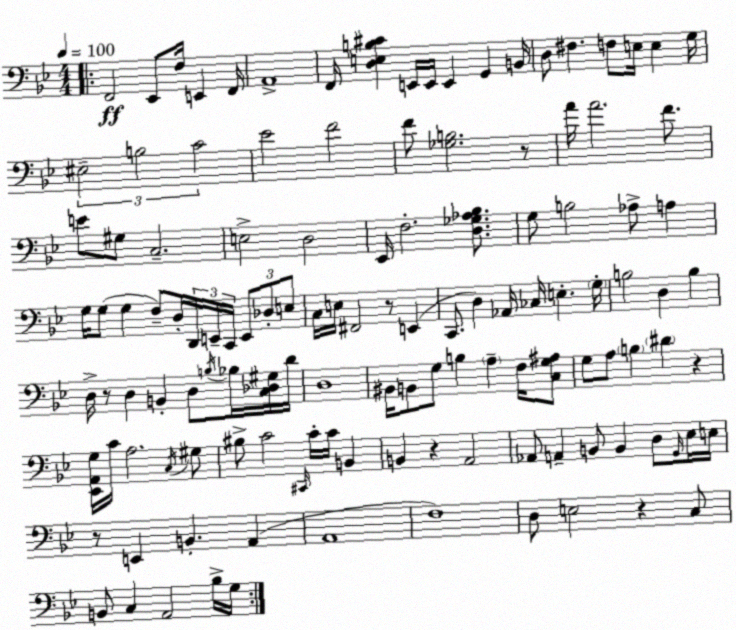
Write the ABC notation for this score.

X:1
T:
M:4/4
L:1/8
Q:1/4=100
K:Bb clef=bass
|: !ff!F,,4 E,, F,/2 =E,,2 F,,/2 | !accent!A,,8 | F,,/2 [D,=E,=B,^C]2 =E,,/2 =E,,/2 =E,,2 G,,2 =B,,/2 | D, ^F,3 =F, =E,/2 =E,2 G,/2 |
(3!tenuto!^E,4 =B,4 C4 | E4 F4 | F [_G,=B,]6 z | A/2 A6 F3/2 |
=E ^G, !tenuto!C,6 | !accent!=E,4 D,4 | E,,/2 .F,6 [D,_G,_A,B,]3/2 | G, =B,4 !accent!_A, =A,2 |
G,/2 (G, G,2 !tenuto!F,) .D,/2 (3D,,/2 !tenuto!=E,,/2 C,,/2 (3=E,, ._D, =E, | C,/2 =E,/2 ^F,,4 z (=E,,2 | C,,3/2 D,2) _A,,/2 _C,/2 .=E,3 .G,/2 | =B,4 D,2 =B,2 |
!accent!D,/2 z D,2 .=B,,2 D, {/=B,/2} _B,/2 [C,_D,^G,]/2 =D/2 | D,8 | ^B,,/2 =B,, G, =B,2 !tenuto!A,2 F,/2 [C,G,^A,] | G, A, =B,2 ^D2 z2 |
[E,,A,,G,]/2 C/2 A,6 {/C,/2} ^G, | !accent!^B, C4 {^C,,/2} .=C/2 =C/2 =B,,2 | =B,,2 z2 A,,4 | _A,, !tenuto!=A,,2 =B,, =B,,2 D, {G,,/2} E,/2 =E,/2 |
z =E,,2 .=B,,3 (A,,2 | A,,8 | F,8) | D, =E,4 z2 C, |
=B,, C,2 A,,4 !accent!_B,/2 G,/2 :|